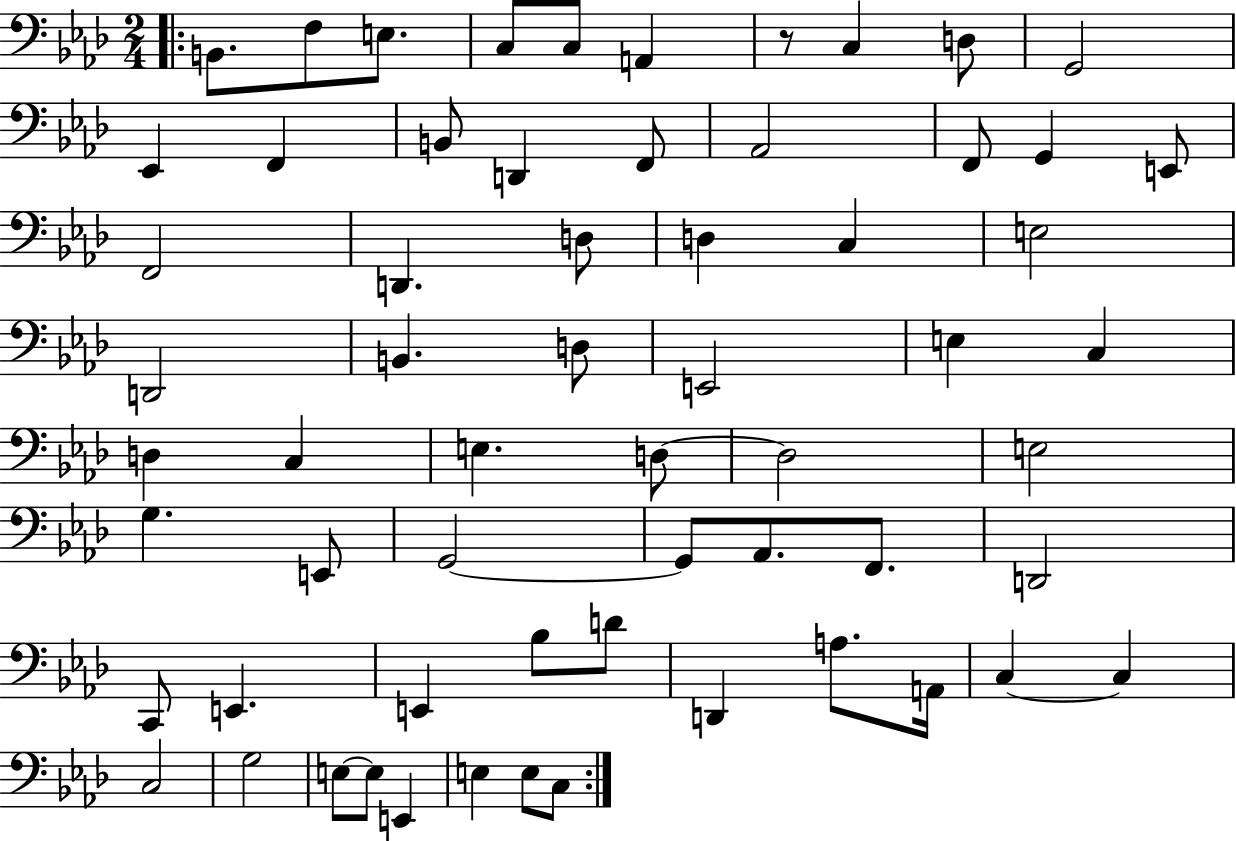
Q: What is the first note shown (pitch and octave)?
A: B2